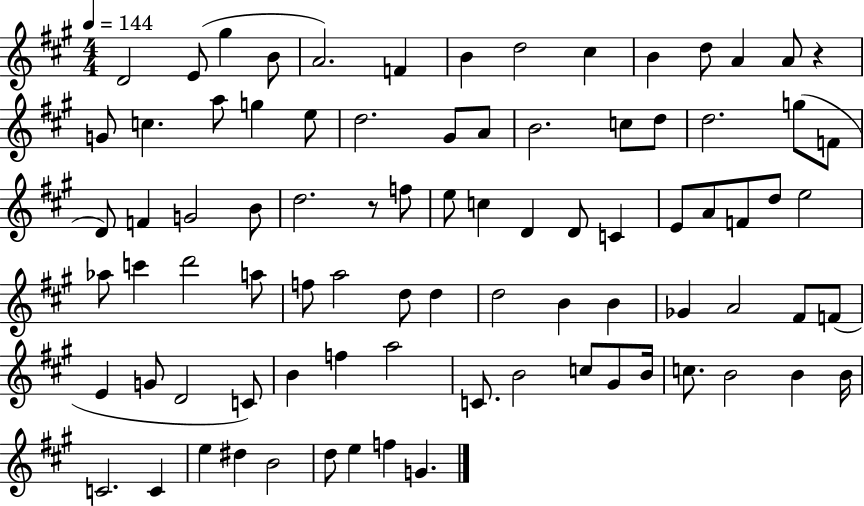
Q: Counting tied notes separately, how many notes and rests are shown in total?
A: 85